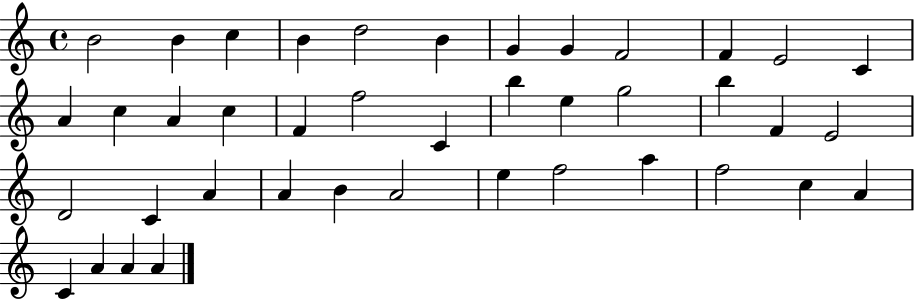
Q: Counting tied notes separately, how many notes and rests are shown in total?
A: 41